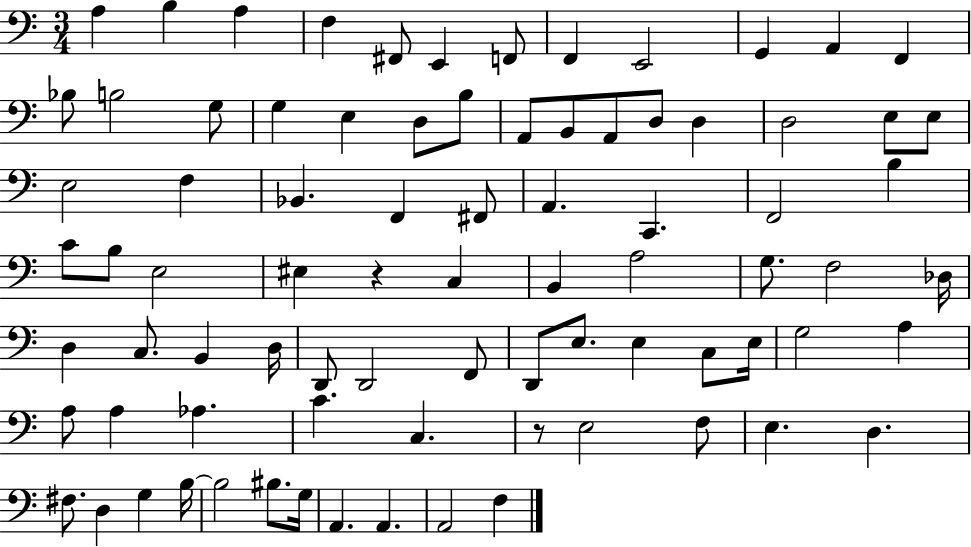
A3/q B3/q A3/q F3/q F#2/e E2/q F2/e F2/q E2/h G2/q A2/q F2/q Bb3/e B3/h G3/e G3/q E3/q D3/e B3/e A2/e B2/e A2/e D3/e D3/q D3/h E3/e E3/e E3/h F3/q Bb2/q. F2/q F#2/e A2/q. C2/q. F2/h B3/q C4/e B3/e E3/h E#3/q R/q C3/q B2/q A3/h G3/e. F3/h Db3/s D3/q C3/e. B2/q D3/s D2/e D2/h F2/e D2/e E3/e. E3/q C3/e E3/s G3/h A3/q A3/e A3/q Ab3/q. C4/q. C3/q. R/e E3/h F3/e E3/q. D3/q. F#3/e. D3/q G3/q B3/s B3/h B#3/e. G3/s A2/q. A2/q. A2/h F3/q